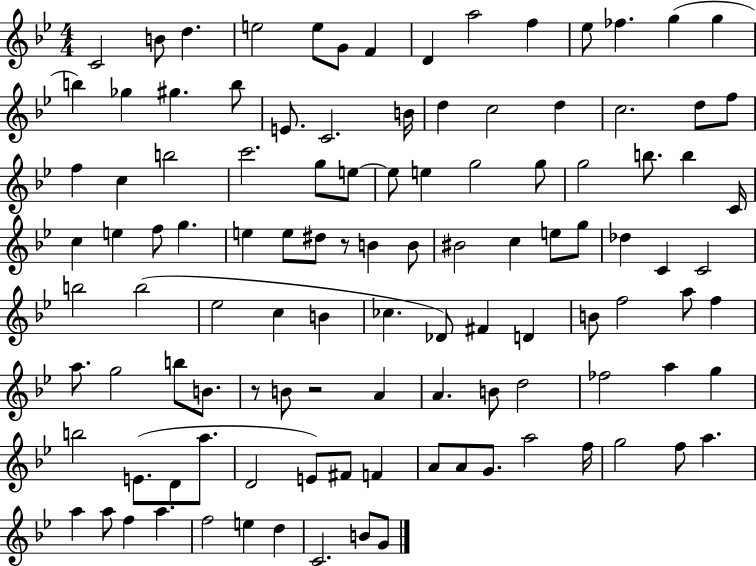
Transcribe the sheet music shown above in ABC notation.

X:1
T:
M:4/4
L:1/8
K:Bb
C4 =B d3 | =e4 =e G F2 | D2 a4 f2 | e _f3 (g2 g2 |
=b2) _g2 ^g3 =b | =E3/2 C6 =B/2 | d2 c4 d2 | c6 d f |
f2 c2 =b4 | c'6 g =e- | =e =e2 g4 g | g4 =b3/2 =b2 C/2 |
c2 =e2 f g3 | =e2 =e ^d z =B2 =B | ^B4 c2 =e g | _d2 C2 C4 |
=b4 (=b4 | e4 c2 =B2 | _c3 _D) ^F2 =D2 | =B f4 a f2 |
a3/2 g4 =b =B3/2 | z =B z4 A2 | A3 =B d4 | _f4 a2 g2 |
=b4 (=E3/2 D a3/2 | D4 =E) ^F =F2 | A A G3/2 a4 f/2 | g4 f a3 |
a2 a f2 a3 | f4 =e2 d2 | C6 =B G |]